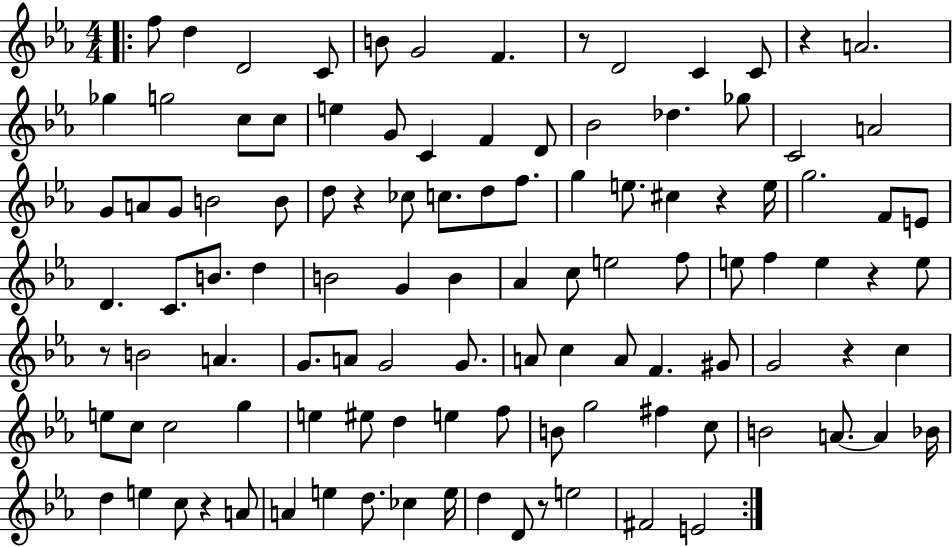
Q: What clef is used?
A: treble